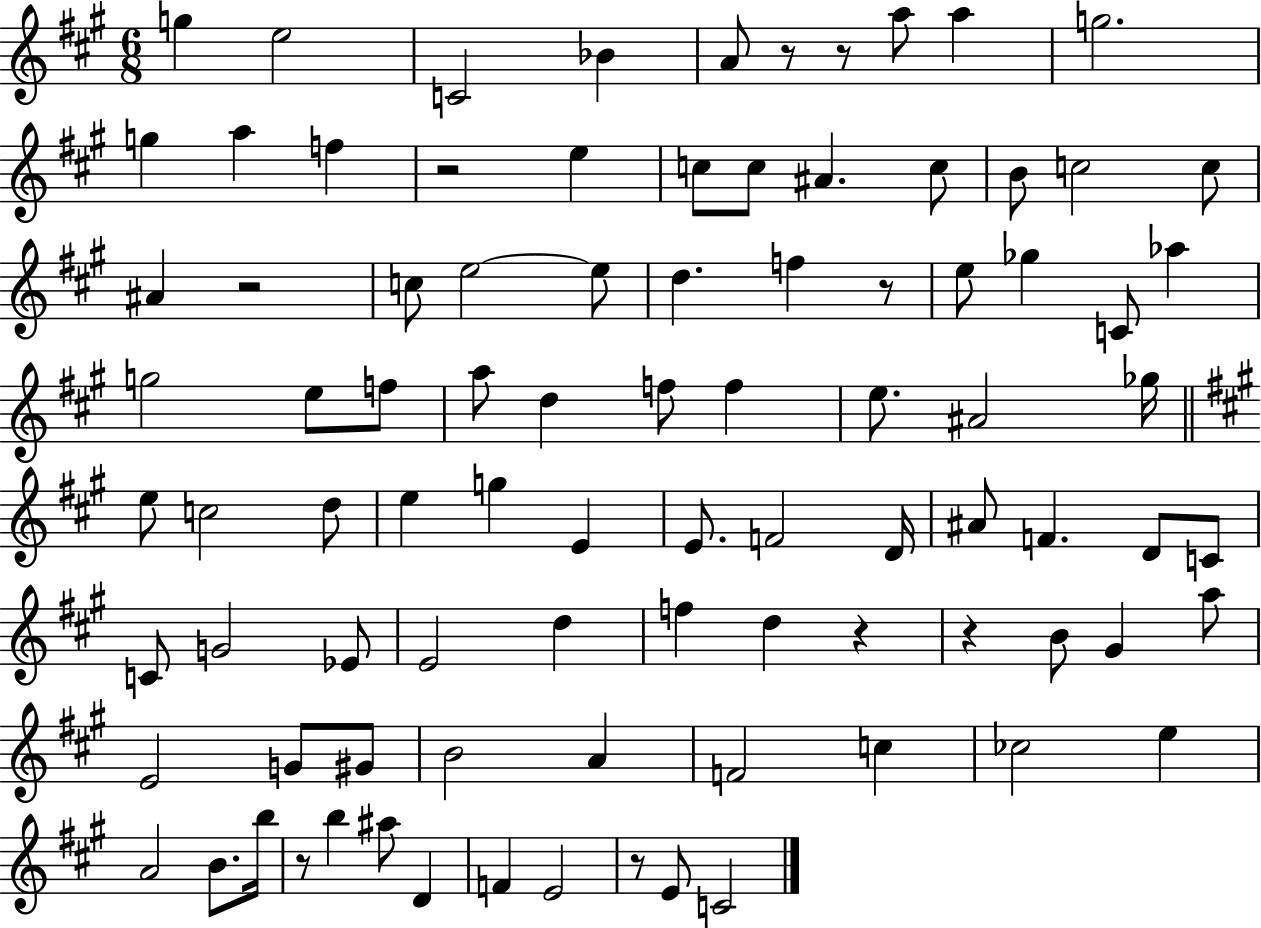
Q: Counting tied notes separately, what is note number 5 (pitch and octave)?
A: A4